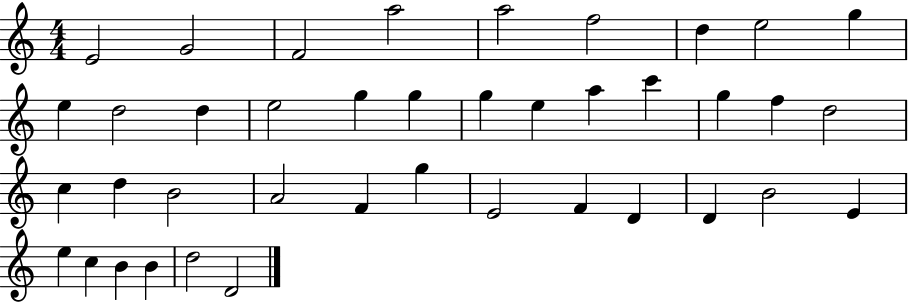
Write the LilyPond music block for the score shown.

{
  \clef treble
  \numericTimeSignature
  \time 4/4
  \key c \major
  e'2 g'2 | f'2 a''2 | a''2 f''2 | d''4 e''2 g''4 | \break e''4 d''2 d''4 | e''2 g''4 g''4 | g''4 e''4 a''4 c'''4 | g''4 f''4 d''2 | \break c''4 d''4 b'2 | a'2 f'4 g''4 | e'2 f'4 d'4 | d'4 b'2 e'4 | \break e''4 c''4 b'4 b'4 | d''2 d'2 | \bar "|."
}